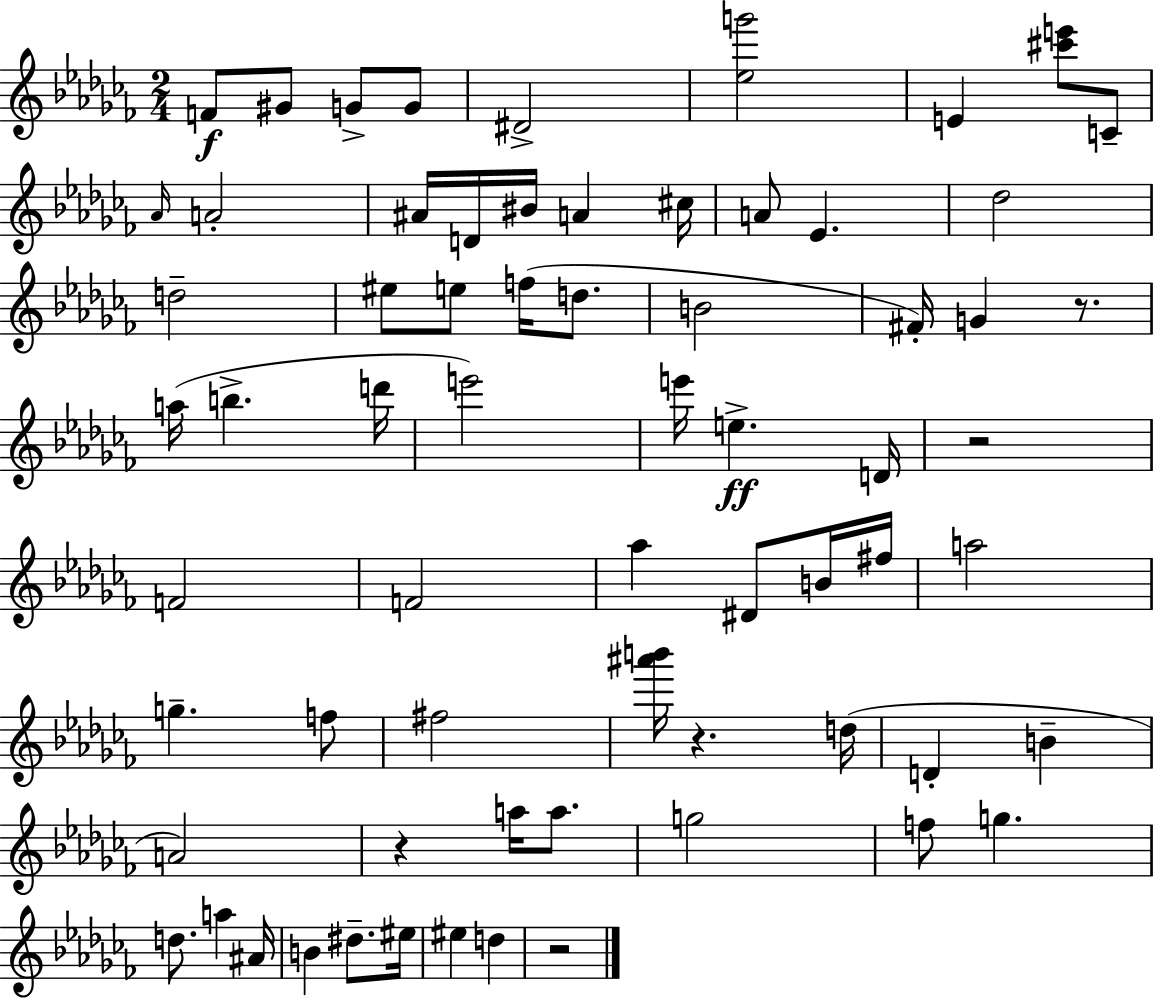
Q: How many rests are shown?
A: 5